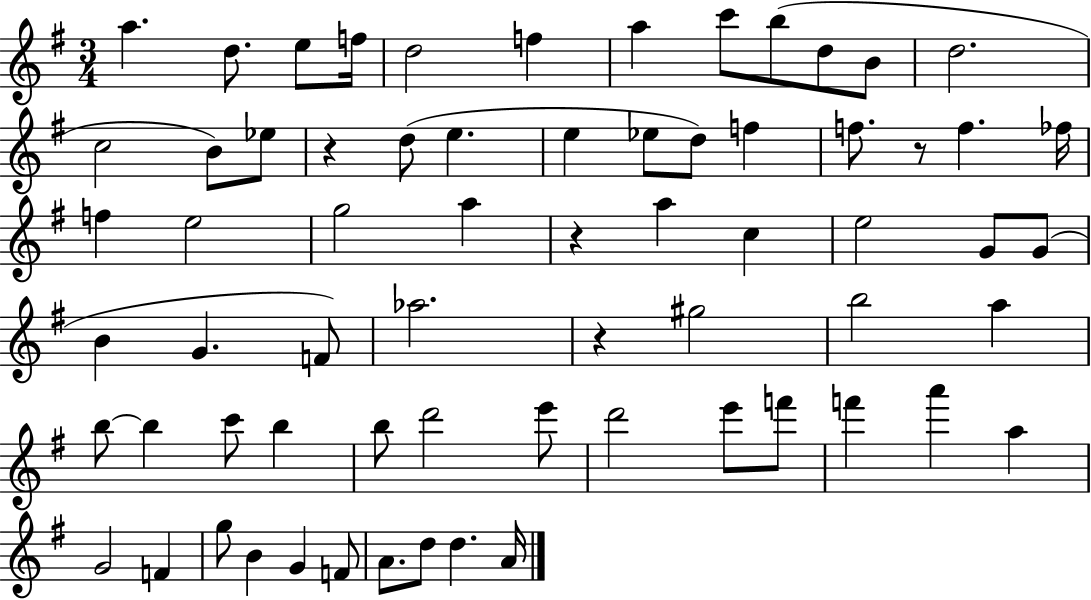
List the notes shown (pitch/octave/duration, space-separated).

A5/q. D5/e. E5/e F5/s D5/h F5/q A5/q C6/e B5/e D5/e B4/e D5/h. C5/h B4/e Eb5/e R/q D5/e E5/q. E5/q Eb5/e D5/e F5/q F5/e. R/e F5/q. Fb5/s F5/q E5/h G5/h A5/q R/q A5/q C5/q E5/h G4/e G4/e B4/q G4/q. F4/e Ab5/h. R/q G#5/h B5/h A5/q B5/e B5/q C6/e B5/q B5/e D6/h E6/e D6/h E6/e F6/e F6/q A6/q A5/q G4/h F4/q G5/e B4/q G4/q F4/e A4/e. D5/e D5/q. A4/s